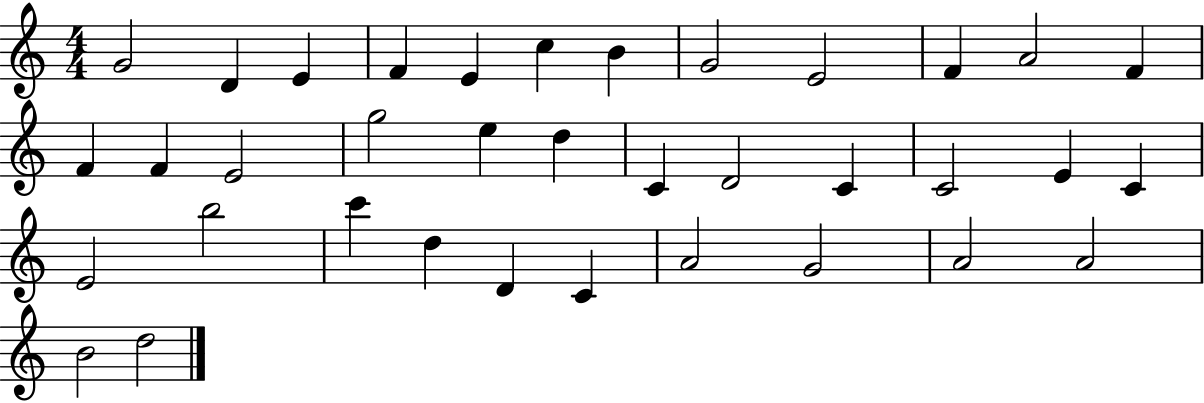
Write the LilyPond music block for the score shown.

{
  \clef treble
  \numericTimeSignature
  \time 4/4
  \key c \major
  g'2 d'4 e'4 | f'4 e'4 c''4 b'4 | g'2 e'2 | f'4 a'2 f'4 | \break f'4 f'4 e'2 | g''2 e''4 d''4 | c'4 d'2 c'4 | c'2 e'4 c'4 | \break e'2 b''2 | c'''4 d''4 d'4 c'4 | a'2 g'2 | a'2 a'2 | \break b'2 d''2 | \bar "|."
}